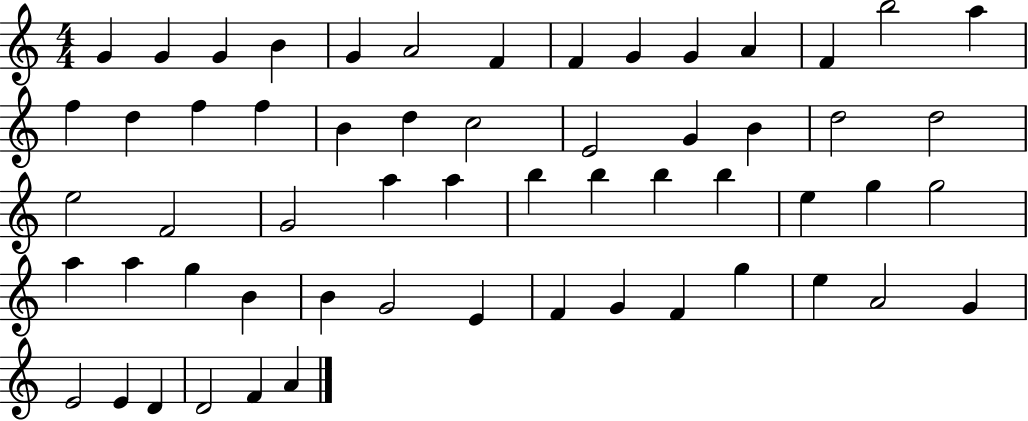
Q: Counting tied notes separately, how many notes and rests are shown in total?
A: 58